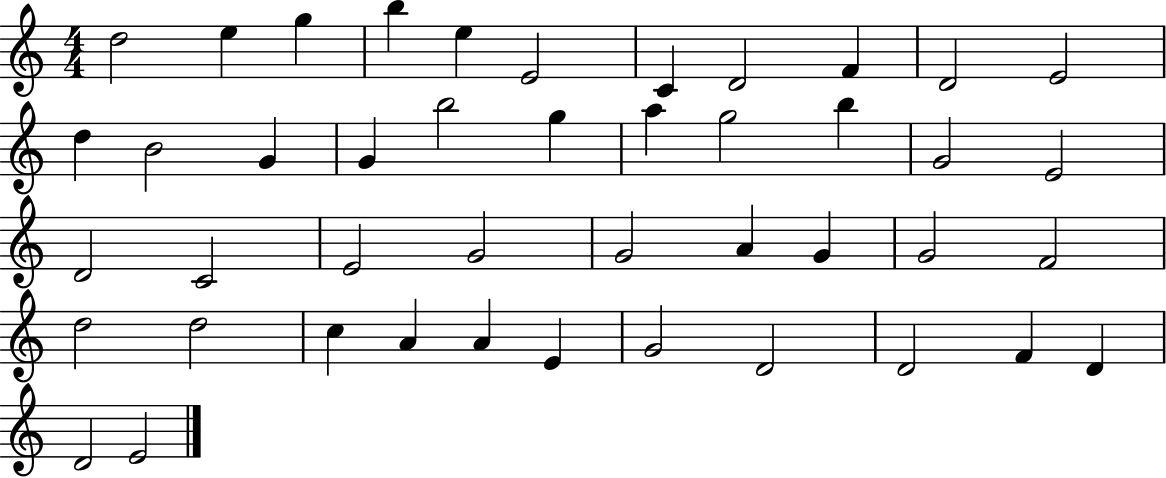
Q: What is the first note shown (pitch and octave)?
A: D5